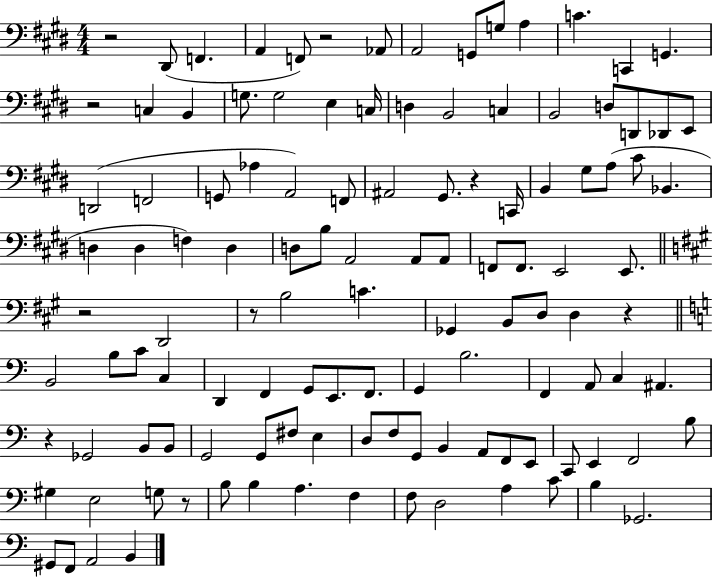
{
  \clef bass
  \numericTimeSignature
  \time 4/4
  \key e \major
  r2 dis,8( f,4. | a,4 f,8) r2 aes,8 | a,2 g,8 g8 a4 | c'4. c,4 g,4. | \break r2 c4 b,4 | g8. g2 e4 c16 | d4 b,2 c4 | b,2 d8 d,8 des,8 e,8 | \break d,2( f,2 | g,8 aes4 a,2) f,8 | ais,2 gis,8. r4 c,16 | b,4 gis8 a8( cis'8 bes,4. | \break d4 d4 f4) d4 | d8 b8 a,2 a,8 a,8 | f,8 f,8. e,2 e,8. | \bar "||" \break \key a \major r2 d,2 | r8 b2 c'4. | ges,4 b,8 d8 d4 r4 | \bar "||" \break \key c \major b,2 b8 c'8 c4 | d,4 f,4 g,8 e,8. f,8. | g,4 b2. | f,4 a,8 c4 ais,4. | \break r4 ges,2 b,8 b,8 | g,2 g,8 fis8 e4 | d8 f8 g,8 b,4 a,8 f,8 e,8 | c,8 e,4 f,2 b8 | \break gis4 e2 g8 r8 | b8 b4 a4. f4 | f8 d2 a4 c'8 | b4 ges,2. | \break gis,8 f,8 a,2 b,4 | \bar "|."
}